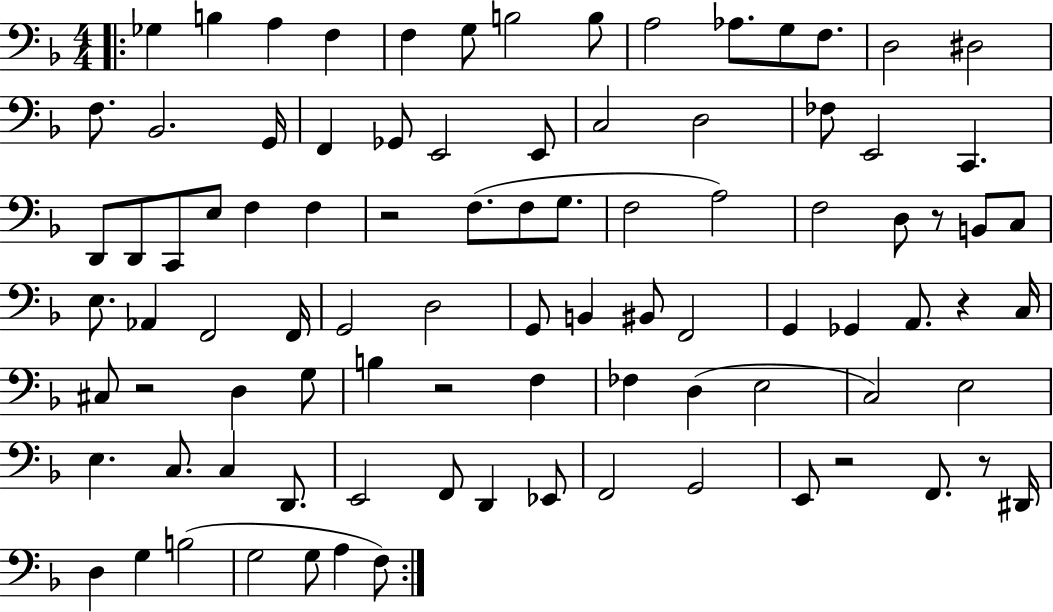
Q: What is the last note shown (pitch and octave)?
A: F3